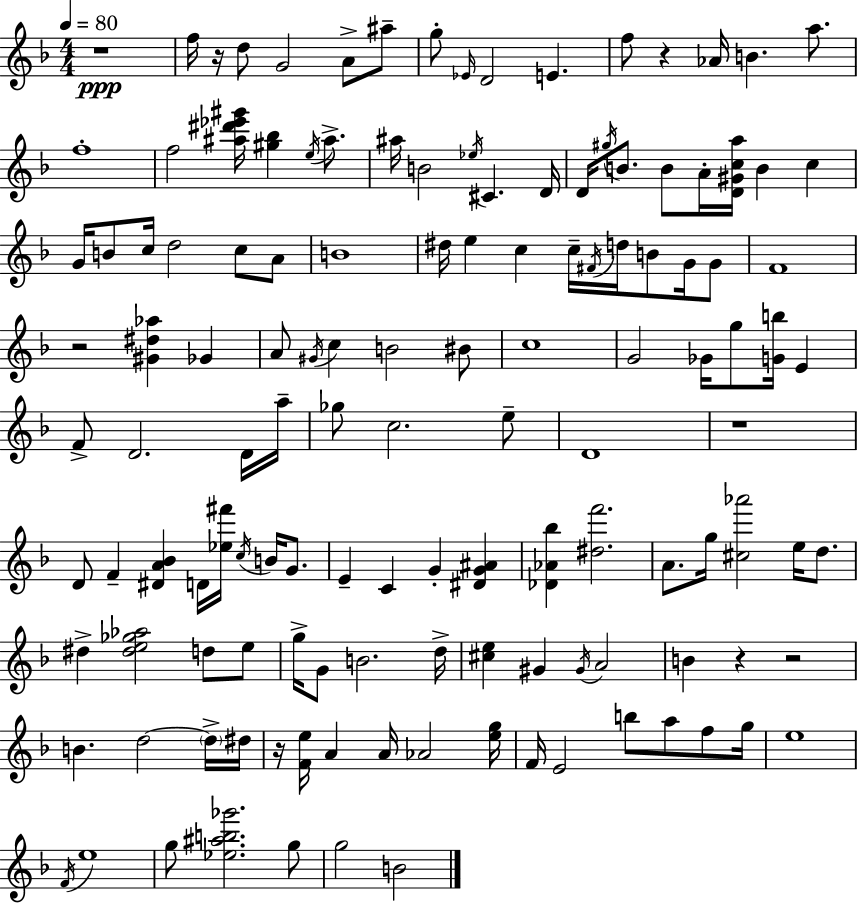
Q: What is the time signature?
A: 4/4